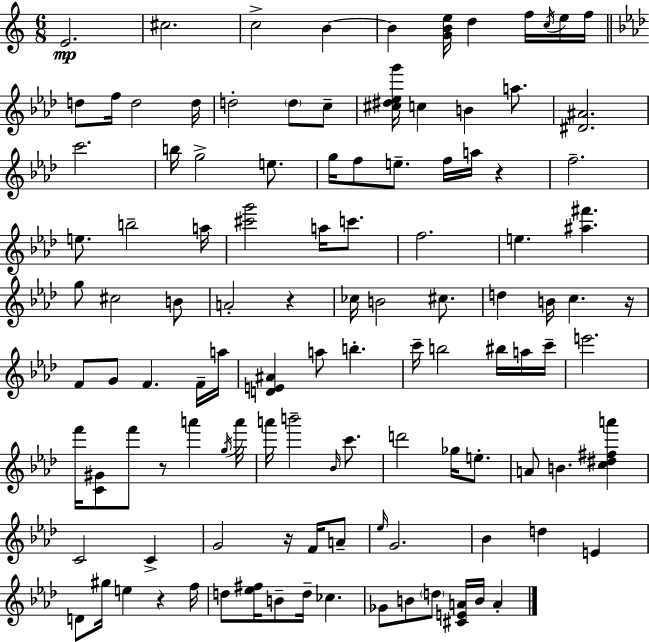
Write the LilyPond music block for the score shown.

{
  \clef treble
  \numericTimeSignature
  \time 6/8
  \key a \minor
  e'2.\mp | cis''2. | c''2-> b'4~ | b'4 <g' b' e''>16 d''4 f''16 \acciaccatura { c''16 } e''16 f''16 | \break \bar "||" \break \key aes \major d''8 f''16 d''2 d''16 | d''2-. \parenthesize d''8 c''8-- | <cis'' dis'' ees'' g'''>16 c''4 b'4 a''8. | <dis' ais'>2. | \break c'''2. | b''16 g''2-> e''8. | g''16 f''8 e''8.-- f''16 a''16 r4 | f''2.-- | \break e''8. b''2-- a''16 | <cis''' g'''>2 a''16 c'''8. | f''2. | e''4. <ais'' fis'''>4. | \break g''8 cis''2 b'8 | a'2-. r4 | ces''16 b'2 cis''8. | d''4 b'16 c''4. r16 | \break f'8 g'8 f'4. f'16-- a''16 | <d' e' ais'>4 a''8 b''4.-. | c'''16-- b''2 bis''16 a''16 c'''16-- | e'''2. | \break f'''16 <c' gis'>8 f'''8 r8 a'''4 \acciaccatura { g''16 } a'''16 | a'''16 b'''2-- \grace { bes'16 } c'''8. | d'''2 ges''16 e''8.-. | a'8 b'4. <c'' dis'' fis'' a'''>4 | \break c'2 c'4-> | g'2 r16 f'16 a'8-- | \grace { ees''16 } g'2. | bes'4 d''4 e'4 | \break d'8 gis''16 e''4 r4 f''16 | d''8 <ees'' fis''>16 b'8-- d''16-- ces''4. | ges'8 b'8 \parenthesize d''8 <cis' e' a'>16 b'16 a'4-. | \bar "|."
}